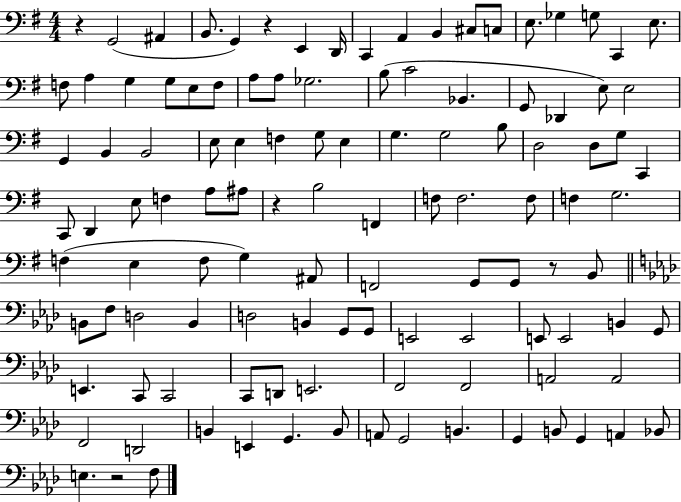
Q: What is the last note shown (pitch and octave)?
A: F3